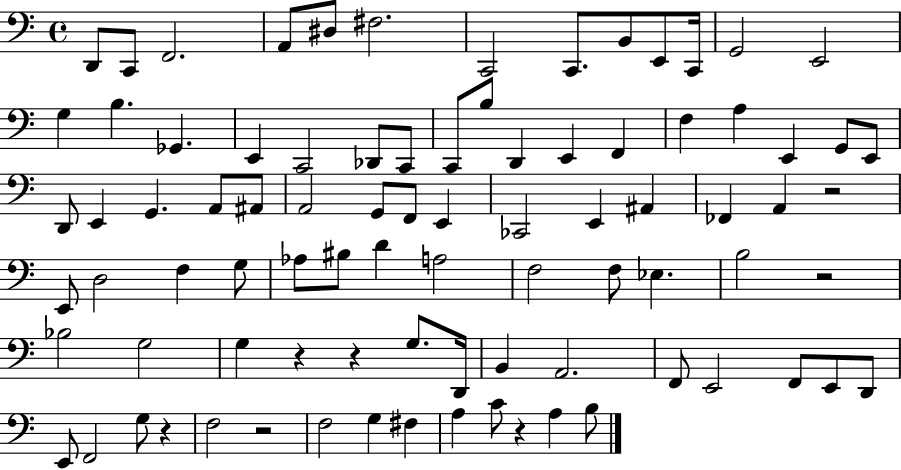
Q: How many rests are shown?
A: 7